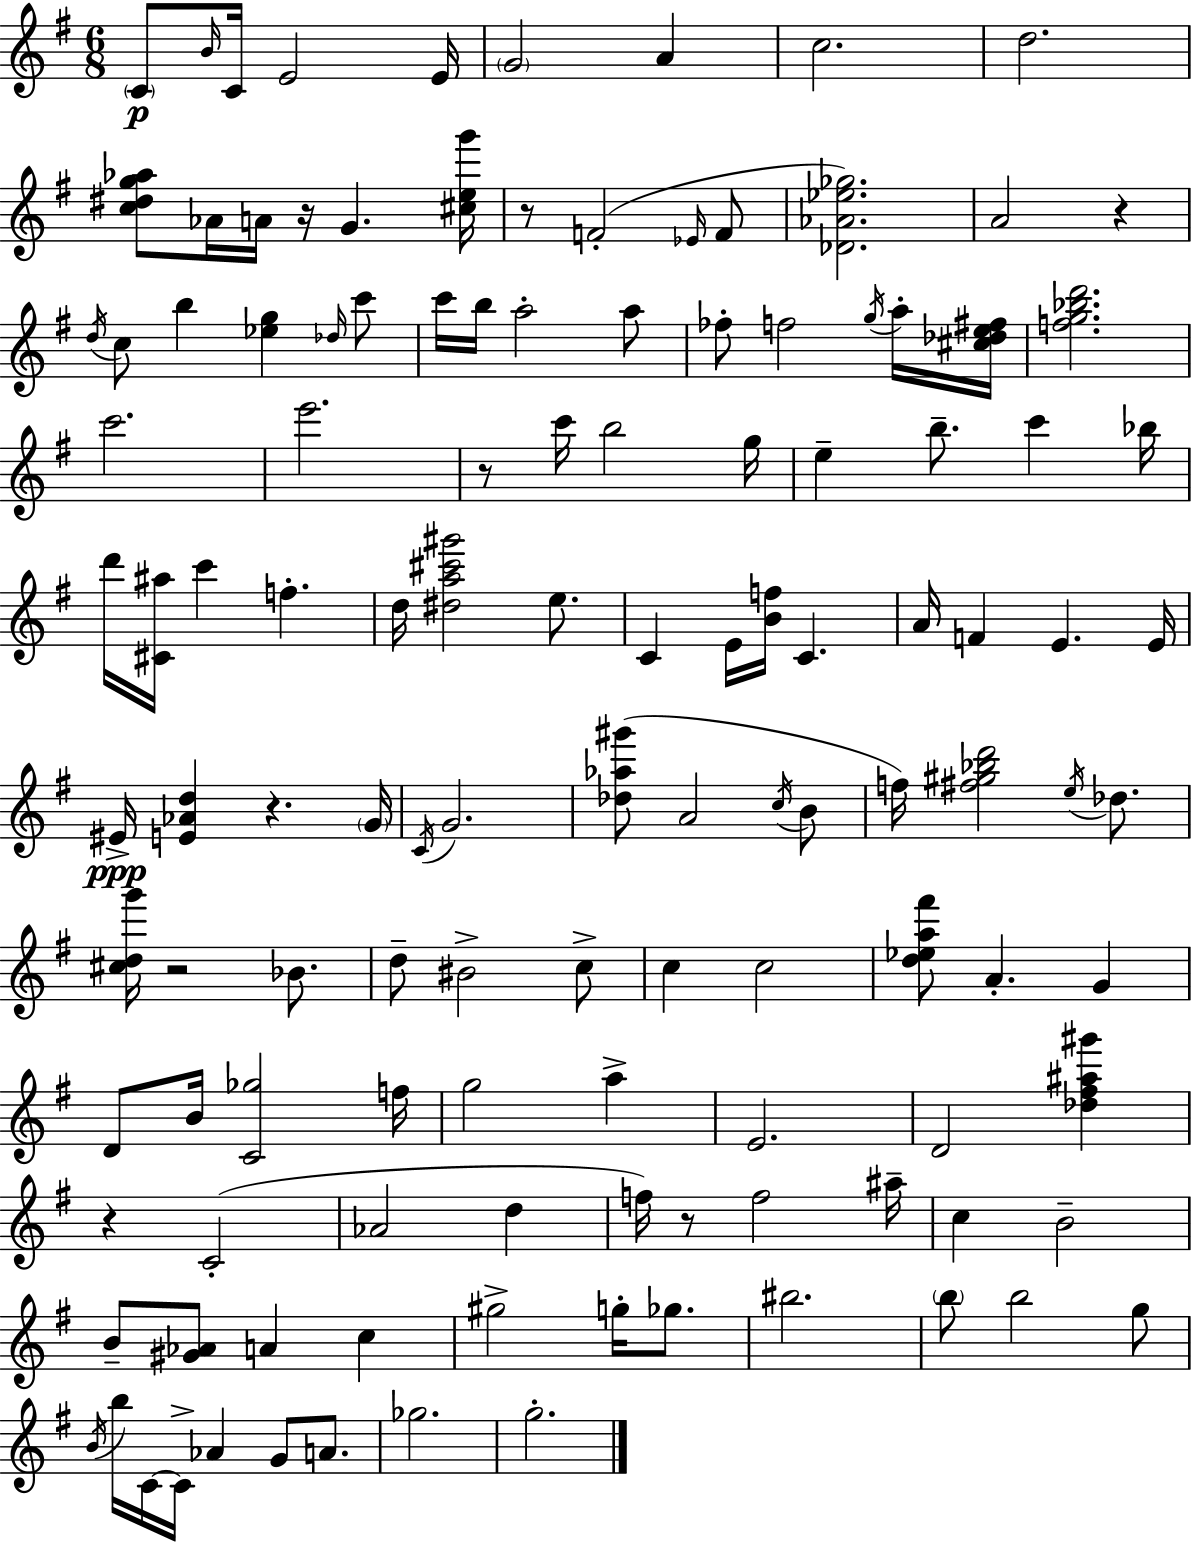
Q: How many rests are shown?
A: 8